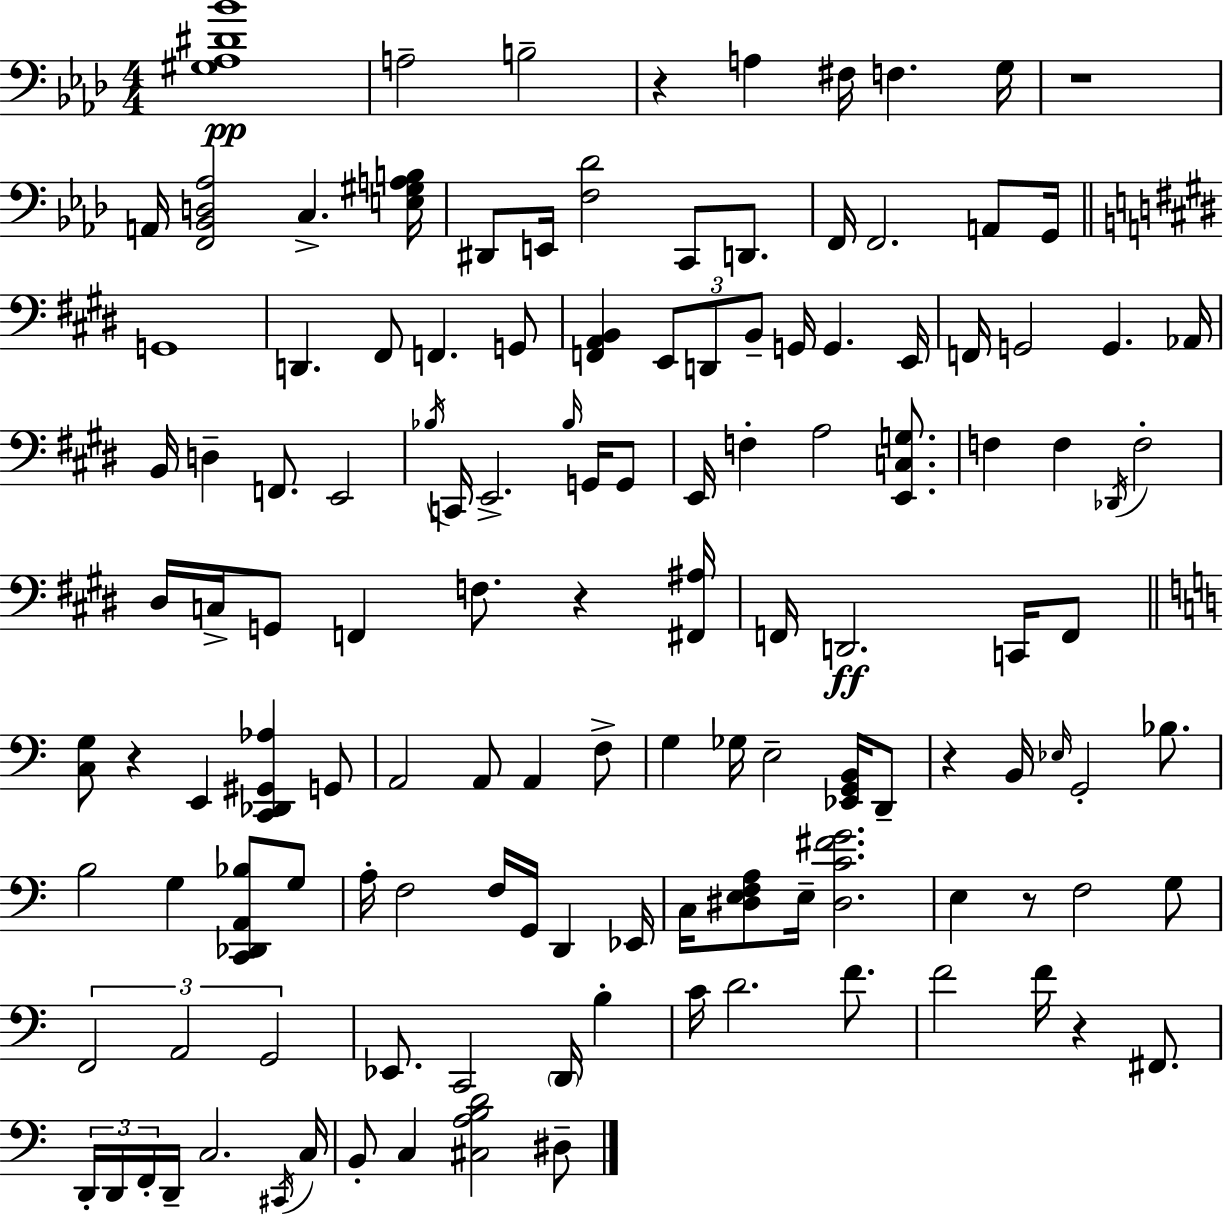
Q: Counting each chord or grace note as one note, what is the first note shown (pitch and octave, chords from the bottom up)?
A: [G#3,Ab3,D#4,Bb4]